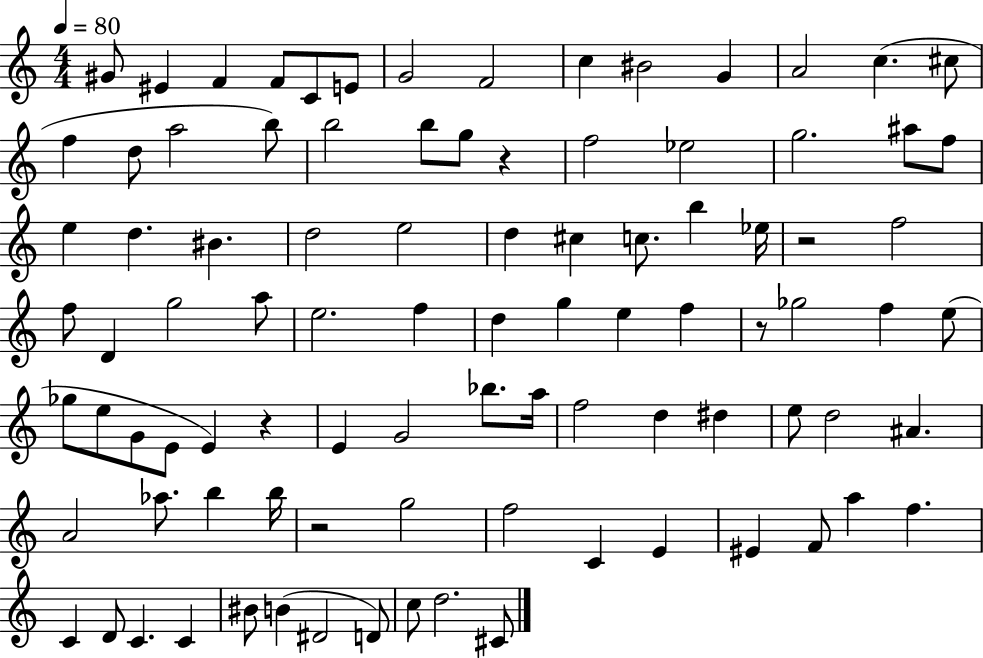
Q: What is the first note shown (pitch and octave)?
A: G#4